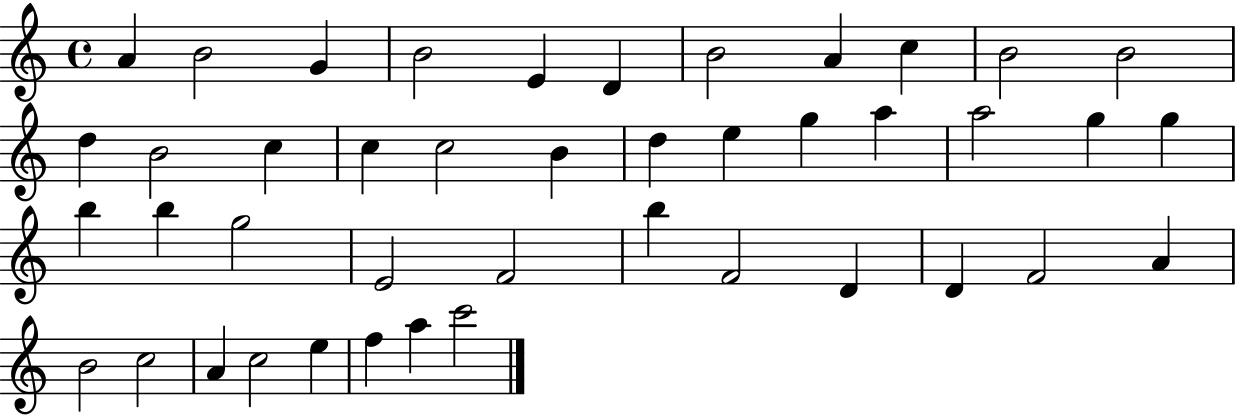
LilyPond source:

{
  \clef treble
  \time 4/4
  \defaultTimeSignature
  \key c \major
  a'4 b'2 g'4 | b'2 e'4 d'4 | b'2 a'4 c''4 | b'2 b'2 | \break d''4 b'2 c''4 | c''4 c''2 b'4 | d''4 e''4 g''4 a''4 | a''2 g''4 g''4 | \break b''4 b''4 g''2 | e'2 f'2 | b''4 f'2 d'4 | d'4 f'2 a'4 | \break b'2 c''2 | a'4 c''2 e''4 | f''4 a''4 c'''2 | \bar "|."
}